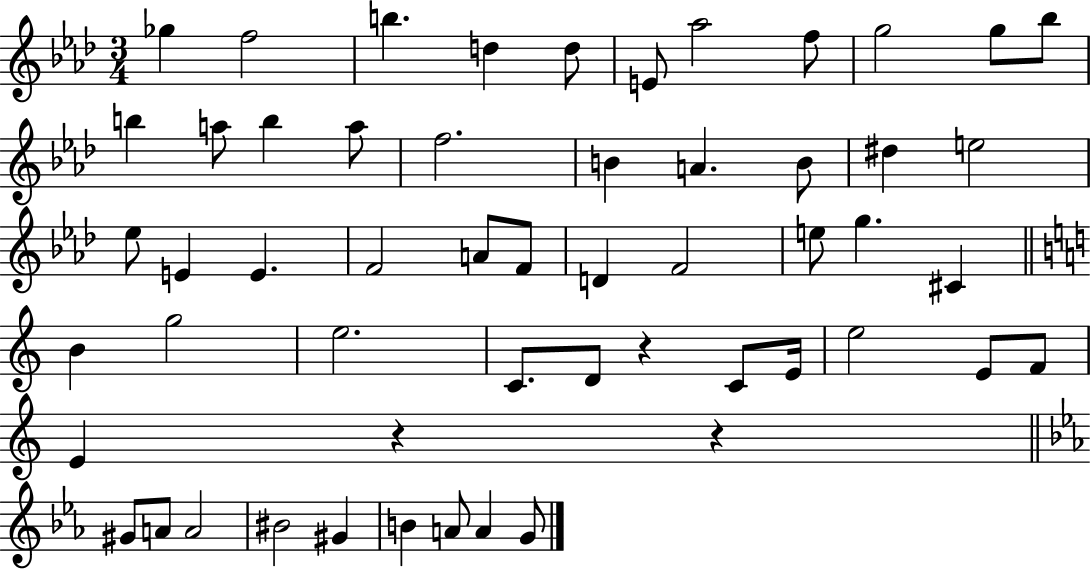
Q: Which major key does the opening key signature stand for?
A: Ab major